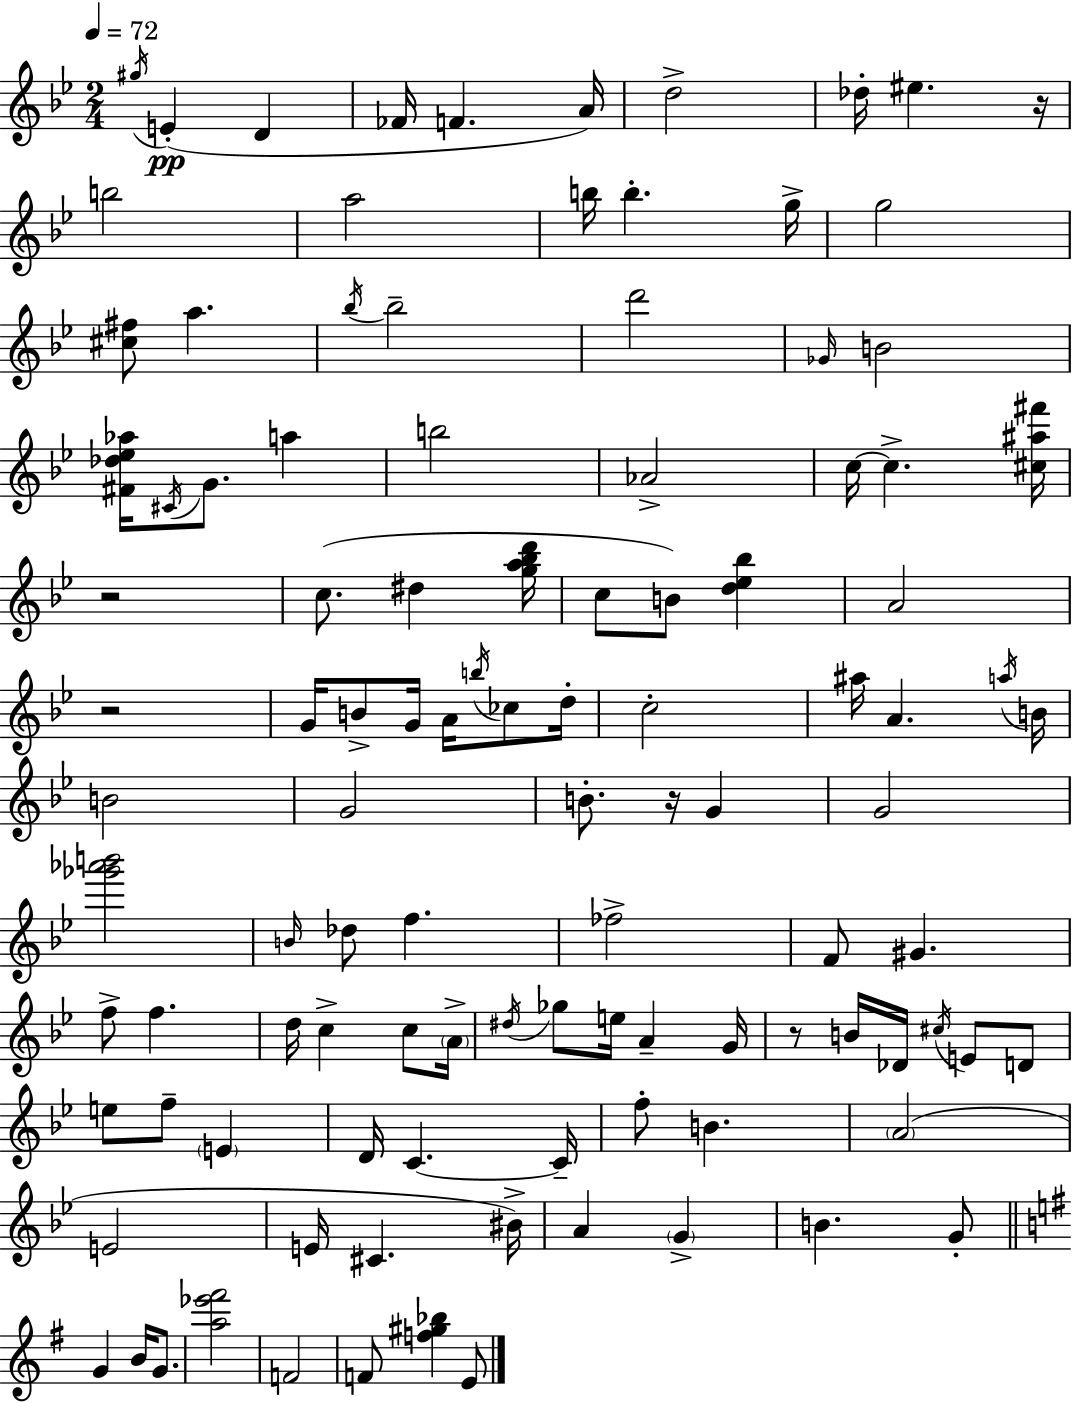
{G#5/s} E4/q D4/q Fb4/s F4/q. A4/s D5/h Db5/s E#5/q. R/s B5/h A5/h B5/s B5/q. G5/s G5/h [C#5,F#5]/e A5/q. {Bb5/s} Bb5/h D6/h {Gb4/s} B4/h [F#4,Db5,Eb5,Ab5]/s {C#4/s} G4/e. A5/q B5/h Ab4/h C5/s C5/q. [C#5,A#5,F#6]/s R/h C5/e. D#5/q [G5,A5,Bb5,D6]/s C5/e B4/e [D5,Eb5,Bb5]/q A4/h R/h G4/s B4/e G4/s A4/s {B5/s} Cb5/e D5/s C5/h A#5/s A4/q. {A5/s} B4/s B4/h G4/h B4/e. R/s G4/q G4/h [Gb6,Ab6,B6]/h {B4/s} Db5/e F5/q. Fb5/h F4/e G#4/q. F5/e F5/q. D5/s C5/q C5/e A4/s {D#5/s} Gb5/e E5/s A4/q G4/s R/e B4/s Db4/s {C#5/s} E4/e D4/e E5/e F5/e E4/q D4/s C4/q. C4/s F5/e B4/q. A4/h E4/h E4/s C#4/q. B#4/s A4/q G4/q B4/q. G4/e G4/q B4/s G4/e. [A5,Eb6,F#6]/h F4/h F4/e [F5,G#5,Bb5]/q E4/e